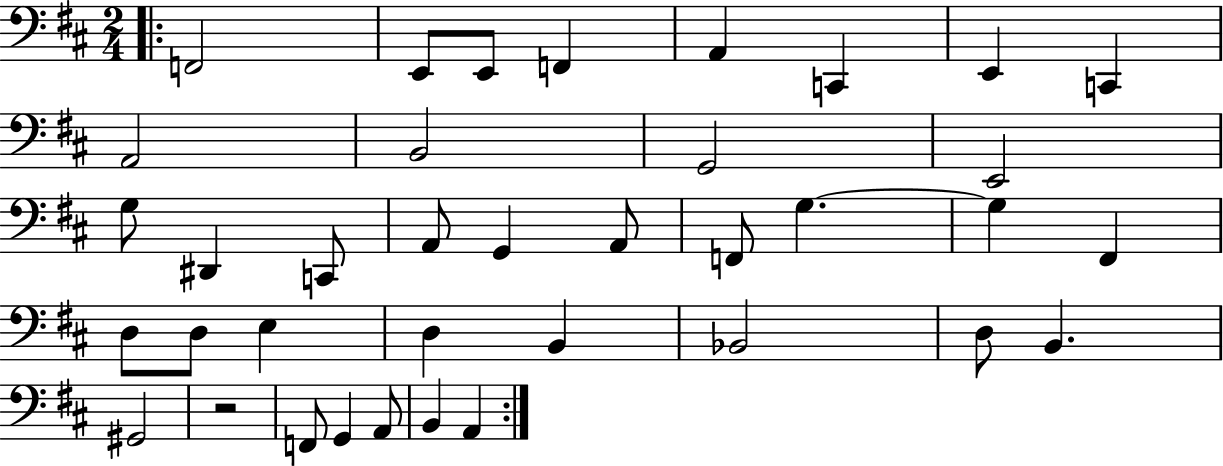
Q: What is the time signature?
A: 2/4